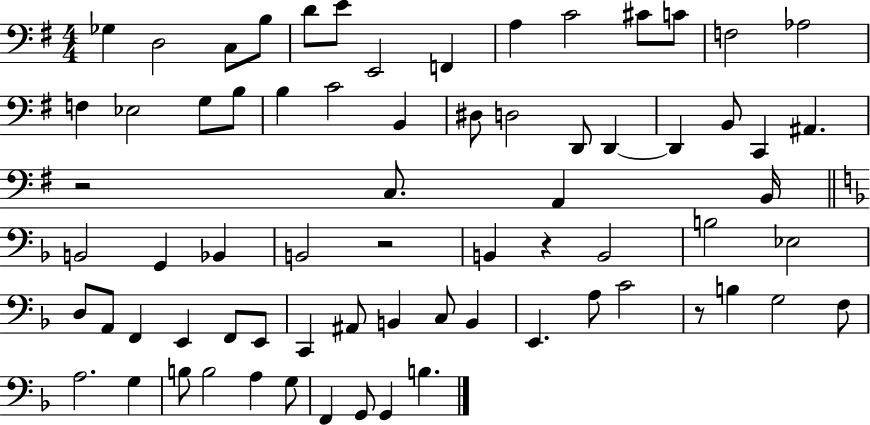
X:1
T:
M:4/4
L:1/8
K:G clef=bass
_G,2 D,4 C, B, | D E E,,4 =F,,2 | A,2 C4 ^C =C | =F,4 _A,4 |
=F,2 _E,4 G, B, | B,2 C4 B,,2 | ^D, =D,4 =D,, =D,,2- | D,,2 B,, C,,2 ^A,,3 |
z4 C,3/2 A,,2 B,,/2 ||
K:Dm clef=bass
=B,,4 G,,2 _B,,2 | =B,,4 z4 | =B,,2 z2 =B,,4 | =B,4 _E,4 |
D, A,, F,,2 E,,2 F,, E,, | C,,2 ^A,, =B,,2 C, =B,,2 | E,,3 A, C4 | z =B,2 G,4 F, |
A,6 G,2 | =B, =B,4 A,2 G, | F,,2 G,, G,,2 =B,3 |]